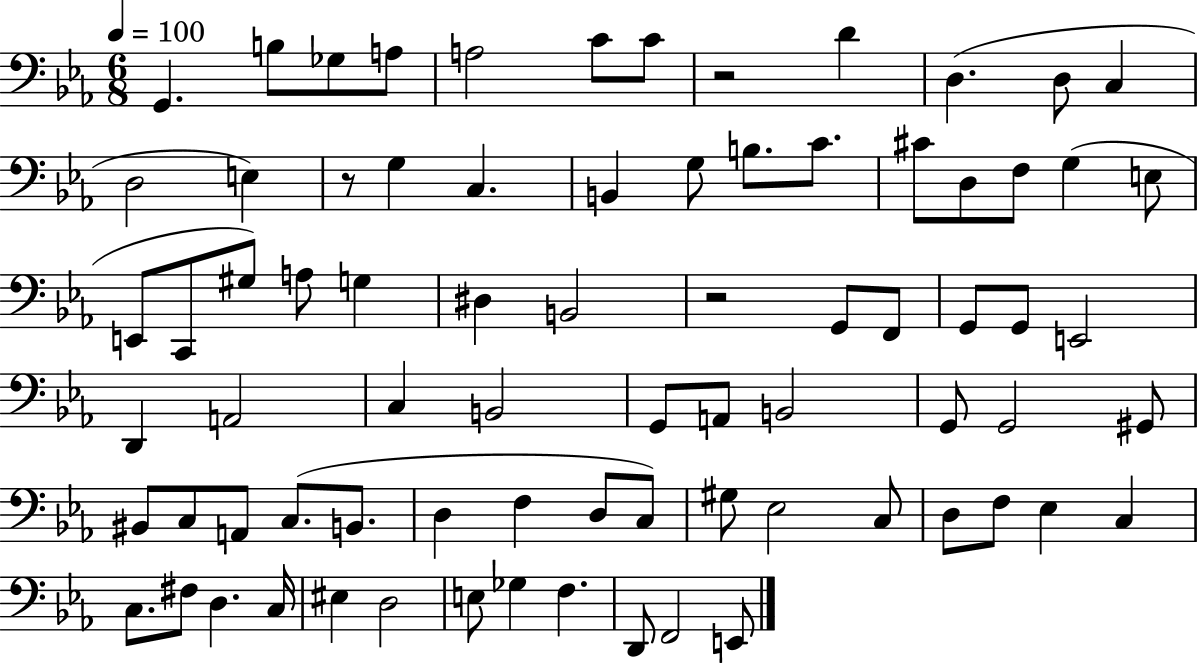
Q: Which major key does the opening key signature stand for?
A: Eb major